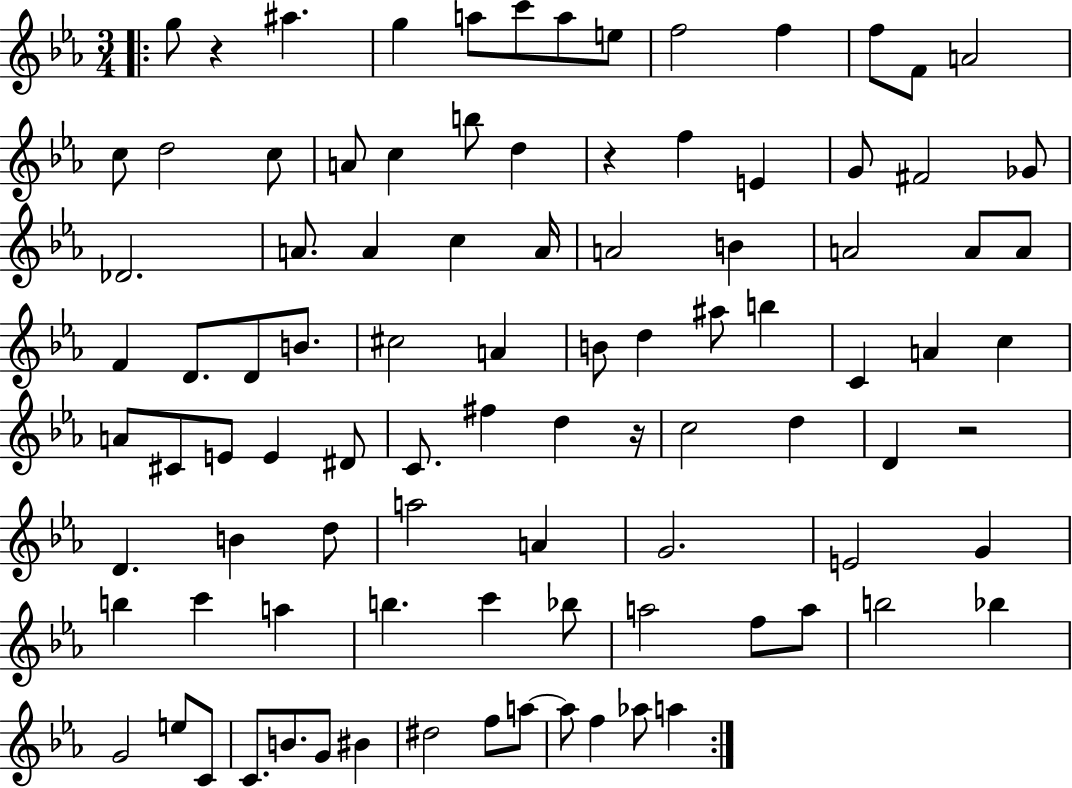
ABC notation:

X:1
T:
M:3/4
L:1/8
K:Eb
|: g z2 ^a3 | g2 =a c' =a =e | f4 f2 | f F =A4 |
c d4 c | =A c2 =b d2 | z2 f2 =E2 | G ^F4 _G |
_D6 | =A3/2 =A2 c2 =A/2 | =A4 =B2 | =A4 =A =A |
F2 D3/2 D =B3/2 | ^c4 =A2 | =B d2 ^a =b2 | C2 =A2 c2 |
=A ^C =E =E2 ^D | C3/2 ^f2 d2 z/2 | c4 d2 | D2 z4 |
D3 =B2 d | =a4 =A2 | G6 | =E4 G2 |
=b2 c'2 =a2 | =b3 c'2 _b | =a4 f =a | =b4 _b2 |
G4 =e C | C3/2 =B3/2 G ^B2 | ^d4 f =a- | =a f2 _a =a2 :|